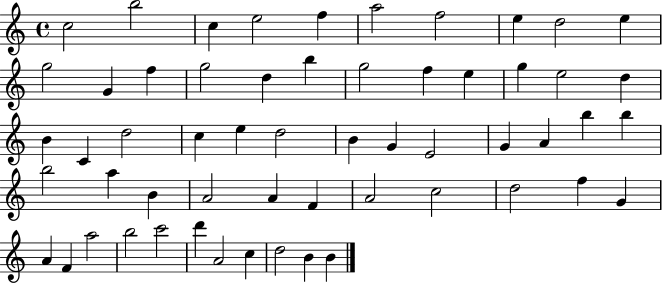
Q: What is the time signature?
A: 4/4